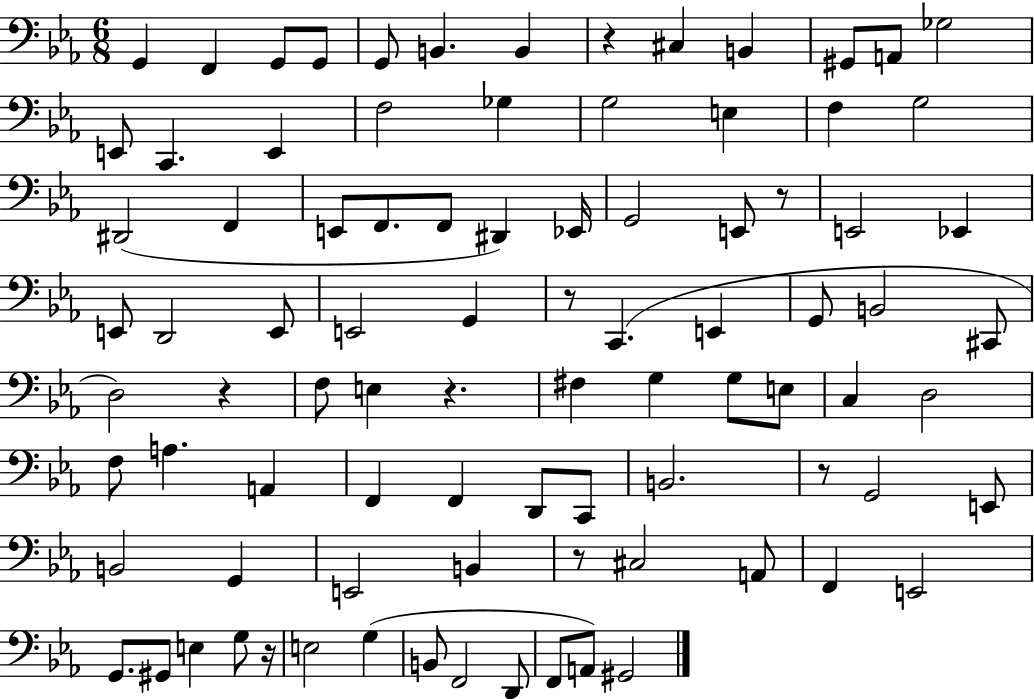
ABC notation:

X:1
T:
M:6/8
L:1/8
K:Eb clef=bass
G,,2 F,,2 G,, G,, | G,, =B,,3 =B,,2 | z2 ^C,2 =B,,2 | ^G,, =A,, _G,4 |
=E,, C,,3 =E,,2 | F,4 _G,2 | G,4 =E,2 | F,2 G,4 |
(^D,,4 F,,2 | =E,, F,,3/2 F,, ^D,,2) _E,,/2 | G,,4 =E,, z | =E,,4 _E,,2 |
=E,, D,,4 =E,, | =E,,4 G,,2 | z (C,,3 =E,,2 | G,, =B,,4 ^C,, |
D,4) z2 | F, =E,2 z3 | ^F,2 G,2 G, =E, | C,2 D,4 |
F, =A,3 =A,,2 | F,,2 F,,2 D,, C,, | =B,,6 | z G,,4 =E,, |
=B,,4 G,,2 | =E,,4 =B,,2 | z ^C,4 =A,, | F,,2 =E,,4 |
G,,3/2 ^G,, =E,2 =G, z/2 | =E,4 (G,2 | =B,, F,,4 D,, | F,, =A,,) ^G,,4 |]